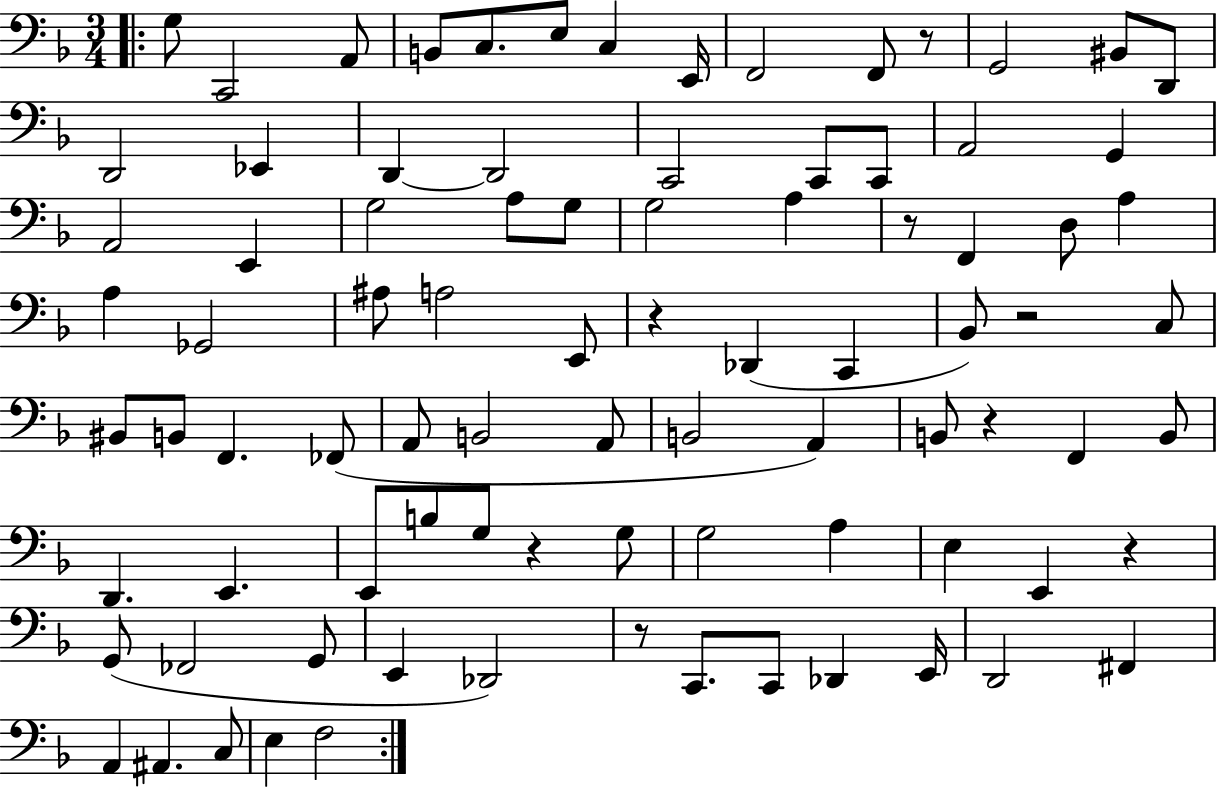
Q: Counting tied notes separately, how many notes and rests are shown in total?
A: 87